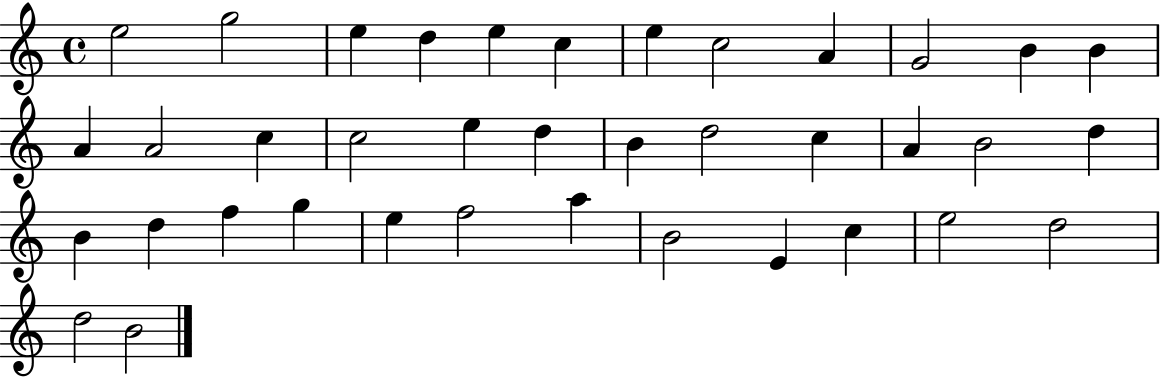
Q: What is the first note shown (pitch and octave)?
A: E5